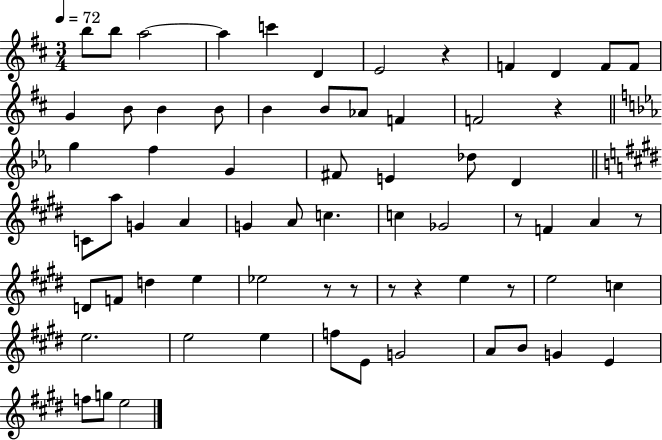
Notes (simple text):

B5/e B5/e A5/h A5/q C6/q D4/q E4/h R/q F4/q D4/q F4/e F4/e G4/q B4/e B4/q B4/e B4/q B4/e Ab4/e F4/q F4/h R/q G5/q F5/q G4/q F#4/e E4/q Db5/e D4/q C4/e A5/e G4/q A4/q G4/q A4/e C5/q. C5/q Gb4/h R/e F4/q A4/q R/e D4/e F4/e D5/q E5/q Eb5/h R/e R/e R/e R/q E5/q R/e E5/h C5/q E5/h. E5/h E5/q F5/e E4/e G4/h A4/e B4/e G4/q E4/q F5/e G5/e E5/h